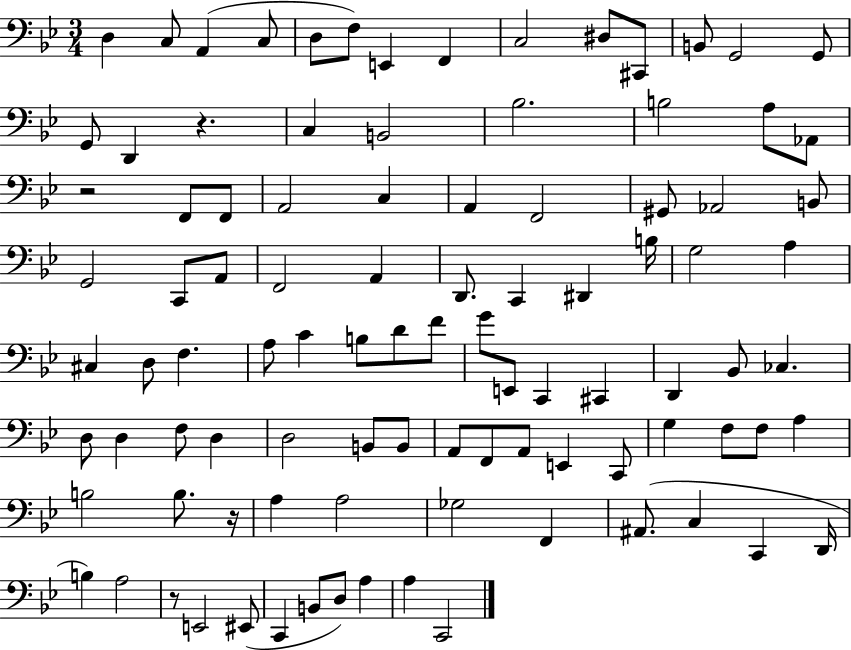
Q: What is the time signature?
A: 3/4